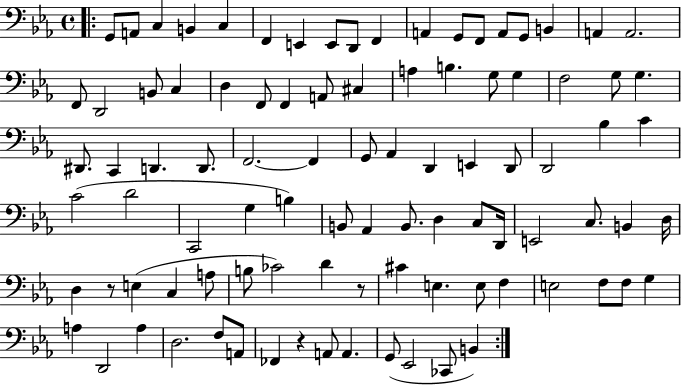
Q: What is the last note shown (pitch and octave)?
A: B2